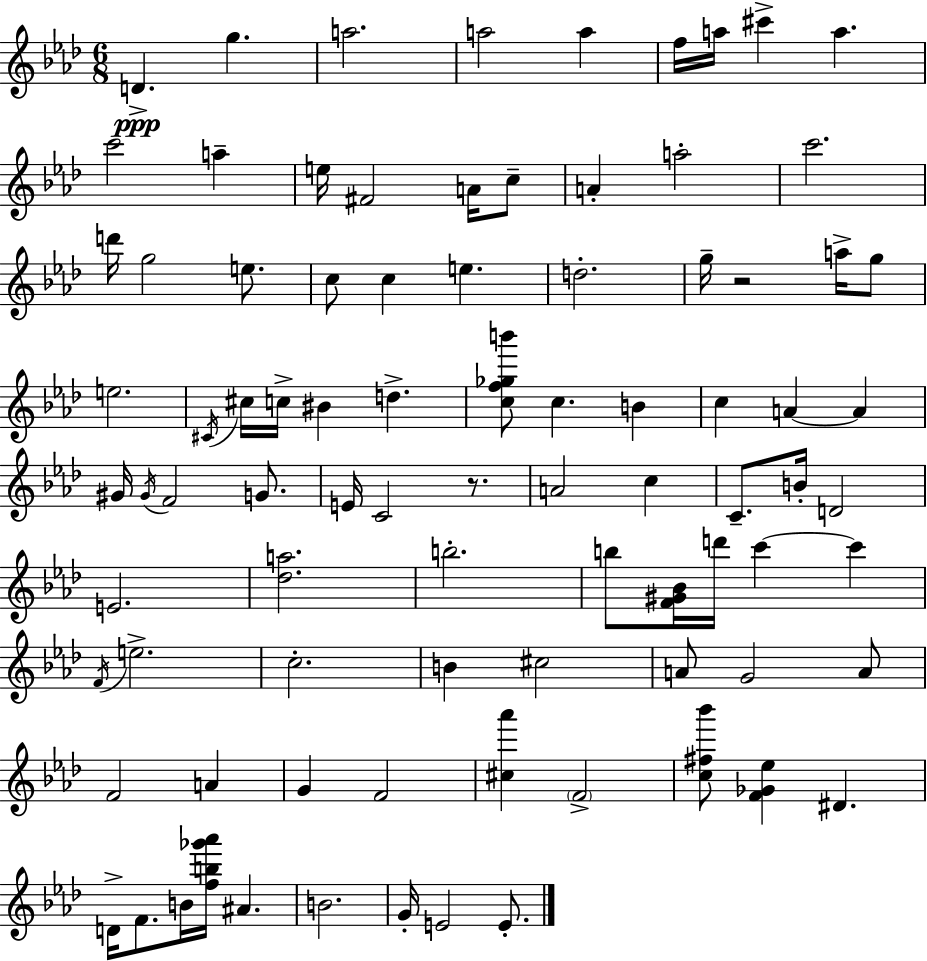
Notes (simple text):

D4/q. G5/q. A5/h. A5/h A5/q F5/s A5/s C#6/q A5/q. C6/h A5/q E5/s F#4/h A4/s C5/e A4/q A5/h C6/h. D6/s G5/h E5/e. C5/e C5/q E5/q. D5/h. G5/s R/h A5/s G5/e E5/h. {C#4/s} C#5/s C5/s B#4/q D5/q. [C5,F5,Gb5,B6]/e C5/q. B4/q C5/q A4/q A4/q G#4/s {G#4/s} F4/h G4/e. E4/s C4/h R/e. A4/h C5/q C4/e. B4/s D4/h E4/h. [Db5,A5]/h. B5/h. B5/e [F4,G#4,Bb4]/s D6/s C6/q C6/q {F4/s} E5/h. C5/h. B4/q C#5/h A4/e G4/h A4/e F4/h A4/q G4/q F4/h [C#5,Ab6]/q F4/h [C5,F#5,Bb6]/e [F4,Gb4,Eb5]/q D#4/q. D4/s F4/e. B4/s [F5,B5,Gb6,Ab6]/s A#4/q. B4/h. G4/s E4/h E4/e.